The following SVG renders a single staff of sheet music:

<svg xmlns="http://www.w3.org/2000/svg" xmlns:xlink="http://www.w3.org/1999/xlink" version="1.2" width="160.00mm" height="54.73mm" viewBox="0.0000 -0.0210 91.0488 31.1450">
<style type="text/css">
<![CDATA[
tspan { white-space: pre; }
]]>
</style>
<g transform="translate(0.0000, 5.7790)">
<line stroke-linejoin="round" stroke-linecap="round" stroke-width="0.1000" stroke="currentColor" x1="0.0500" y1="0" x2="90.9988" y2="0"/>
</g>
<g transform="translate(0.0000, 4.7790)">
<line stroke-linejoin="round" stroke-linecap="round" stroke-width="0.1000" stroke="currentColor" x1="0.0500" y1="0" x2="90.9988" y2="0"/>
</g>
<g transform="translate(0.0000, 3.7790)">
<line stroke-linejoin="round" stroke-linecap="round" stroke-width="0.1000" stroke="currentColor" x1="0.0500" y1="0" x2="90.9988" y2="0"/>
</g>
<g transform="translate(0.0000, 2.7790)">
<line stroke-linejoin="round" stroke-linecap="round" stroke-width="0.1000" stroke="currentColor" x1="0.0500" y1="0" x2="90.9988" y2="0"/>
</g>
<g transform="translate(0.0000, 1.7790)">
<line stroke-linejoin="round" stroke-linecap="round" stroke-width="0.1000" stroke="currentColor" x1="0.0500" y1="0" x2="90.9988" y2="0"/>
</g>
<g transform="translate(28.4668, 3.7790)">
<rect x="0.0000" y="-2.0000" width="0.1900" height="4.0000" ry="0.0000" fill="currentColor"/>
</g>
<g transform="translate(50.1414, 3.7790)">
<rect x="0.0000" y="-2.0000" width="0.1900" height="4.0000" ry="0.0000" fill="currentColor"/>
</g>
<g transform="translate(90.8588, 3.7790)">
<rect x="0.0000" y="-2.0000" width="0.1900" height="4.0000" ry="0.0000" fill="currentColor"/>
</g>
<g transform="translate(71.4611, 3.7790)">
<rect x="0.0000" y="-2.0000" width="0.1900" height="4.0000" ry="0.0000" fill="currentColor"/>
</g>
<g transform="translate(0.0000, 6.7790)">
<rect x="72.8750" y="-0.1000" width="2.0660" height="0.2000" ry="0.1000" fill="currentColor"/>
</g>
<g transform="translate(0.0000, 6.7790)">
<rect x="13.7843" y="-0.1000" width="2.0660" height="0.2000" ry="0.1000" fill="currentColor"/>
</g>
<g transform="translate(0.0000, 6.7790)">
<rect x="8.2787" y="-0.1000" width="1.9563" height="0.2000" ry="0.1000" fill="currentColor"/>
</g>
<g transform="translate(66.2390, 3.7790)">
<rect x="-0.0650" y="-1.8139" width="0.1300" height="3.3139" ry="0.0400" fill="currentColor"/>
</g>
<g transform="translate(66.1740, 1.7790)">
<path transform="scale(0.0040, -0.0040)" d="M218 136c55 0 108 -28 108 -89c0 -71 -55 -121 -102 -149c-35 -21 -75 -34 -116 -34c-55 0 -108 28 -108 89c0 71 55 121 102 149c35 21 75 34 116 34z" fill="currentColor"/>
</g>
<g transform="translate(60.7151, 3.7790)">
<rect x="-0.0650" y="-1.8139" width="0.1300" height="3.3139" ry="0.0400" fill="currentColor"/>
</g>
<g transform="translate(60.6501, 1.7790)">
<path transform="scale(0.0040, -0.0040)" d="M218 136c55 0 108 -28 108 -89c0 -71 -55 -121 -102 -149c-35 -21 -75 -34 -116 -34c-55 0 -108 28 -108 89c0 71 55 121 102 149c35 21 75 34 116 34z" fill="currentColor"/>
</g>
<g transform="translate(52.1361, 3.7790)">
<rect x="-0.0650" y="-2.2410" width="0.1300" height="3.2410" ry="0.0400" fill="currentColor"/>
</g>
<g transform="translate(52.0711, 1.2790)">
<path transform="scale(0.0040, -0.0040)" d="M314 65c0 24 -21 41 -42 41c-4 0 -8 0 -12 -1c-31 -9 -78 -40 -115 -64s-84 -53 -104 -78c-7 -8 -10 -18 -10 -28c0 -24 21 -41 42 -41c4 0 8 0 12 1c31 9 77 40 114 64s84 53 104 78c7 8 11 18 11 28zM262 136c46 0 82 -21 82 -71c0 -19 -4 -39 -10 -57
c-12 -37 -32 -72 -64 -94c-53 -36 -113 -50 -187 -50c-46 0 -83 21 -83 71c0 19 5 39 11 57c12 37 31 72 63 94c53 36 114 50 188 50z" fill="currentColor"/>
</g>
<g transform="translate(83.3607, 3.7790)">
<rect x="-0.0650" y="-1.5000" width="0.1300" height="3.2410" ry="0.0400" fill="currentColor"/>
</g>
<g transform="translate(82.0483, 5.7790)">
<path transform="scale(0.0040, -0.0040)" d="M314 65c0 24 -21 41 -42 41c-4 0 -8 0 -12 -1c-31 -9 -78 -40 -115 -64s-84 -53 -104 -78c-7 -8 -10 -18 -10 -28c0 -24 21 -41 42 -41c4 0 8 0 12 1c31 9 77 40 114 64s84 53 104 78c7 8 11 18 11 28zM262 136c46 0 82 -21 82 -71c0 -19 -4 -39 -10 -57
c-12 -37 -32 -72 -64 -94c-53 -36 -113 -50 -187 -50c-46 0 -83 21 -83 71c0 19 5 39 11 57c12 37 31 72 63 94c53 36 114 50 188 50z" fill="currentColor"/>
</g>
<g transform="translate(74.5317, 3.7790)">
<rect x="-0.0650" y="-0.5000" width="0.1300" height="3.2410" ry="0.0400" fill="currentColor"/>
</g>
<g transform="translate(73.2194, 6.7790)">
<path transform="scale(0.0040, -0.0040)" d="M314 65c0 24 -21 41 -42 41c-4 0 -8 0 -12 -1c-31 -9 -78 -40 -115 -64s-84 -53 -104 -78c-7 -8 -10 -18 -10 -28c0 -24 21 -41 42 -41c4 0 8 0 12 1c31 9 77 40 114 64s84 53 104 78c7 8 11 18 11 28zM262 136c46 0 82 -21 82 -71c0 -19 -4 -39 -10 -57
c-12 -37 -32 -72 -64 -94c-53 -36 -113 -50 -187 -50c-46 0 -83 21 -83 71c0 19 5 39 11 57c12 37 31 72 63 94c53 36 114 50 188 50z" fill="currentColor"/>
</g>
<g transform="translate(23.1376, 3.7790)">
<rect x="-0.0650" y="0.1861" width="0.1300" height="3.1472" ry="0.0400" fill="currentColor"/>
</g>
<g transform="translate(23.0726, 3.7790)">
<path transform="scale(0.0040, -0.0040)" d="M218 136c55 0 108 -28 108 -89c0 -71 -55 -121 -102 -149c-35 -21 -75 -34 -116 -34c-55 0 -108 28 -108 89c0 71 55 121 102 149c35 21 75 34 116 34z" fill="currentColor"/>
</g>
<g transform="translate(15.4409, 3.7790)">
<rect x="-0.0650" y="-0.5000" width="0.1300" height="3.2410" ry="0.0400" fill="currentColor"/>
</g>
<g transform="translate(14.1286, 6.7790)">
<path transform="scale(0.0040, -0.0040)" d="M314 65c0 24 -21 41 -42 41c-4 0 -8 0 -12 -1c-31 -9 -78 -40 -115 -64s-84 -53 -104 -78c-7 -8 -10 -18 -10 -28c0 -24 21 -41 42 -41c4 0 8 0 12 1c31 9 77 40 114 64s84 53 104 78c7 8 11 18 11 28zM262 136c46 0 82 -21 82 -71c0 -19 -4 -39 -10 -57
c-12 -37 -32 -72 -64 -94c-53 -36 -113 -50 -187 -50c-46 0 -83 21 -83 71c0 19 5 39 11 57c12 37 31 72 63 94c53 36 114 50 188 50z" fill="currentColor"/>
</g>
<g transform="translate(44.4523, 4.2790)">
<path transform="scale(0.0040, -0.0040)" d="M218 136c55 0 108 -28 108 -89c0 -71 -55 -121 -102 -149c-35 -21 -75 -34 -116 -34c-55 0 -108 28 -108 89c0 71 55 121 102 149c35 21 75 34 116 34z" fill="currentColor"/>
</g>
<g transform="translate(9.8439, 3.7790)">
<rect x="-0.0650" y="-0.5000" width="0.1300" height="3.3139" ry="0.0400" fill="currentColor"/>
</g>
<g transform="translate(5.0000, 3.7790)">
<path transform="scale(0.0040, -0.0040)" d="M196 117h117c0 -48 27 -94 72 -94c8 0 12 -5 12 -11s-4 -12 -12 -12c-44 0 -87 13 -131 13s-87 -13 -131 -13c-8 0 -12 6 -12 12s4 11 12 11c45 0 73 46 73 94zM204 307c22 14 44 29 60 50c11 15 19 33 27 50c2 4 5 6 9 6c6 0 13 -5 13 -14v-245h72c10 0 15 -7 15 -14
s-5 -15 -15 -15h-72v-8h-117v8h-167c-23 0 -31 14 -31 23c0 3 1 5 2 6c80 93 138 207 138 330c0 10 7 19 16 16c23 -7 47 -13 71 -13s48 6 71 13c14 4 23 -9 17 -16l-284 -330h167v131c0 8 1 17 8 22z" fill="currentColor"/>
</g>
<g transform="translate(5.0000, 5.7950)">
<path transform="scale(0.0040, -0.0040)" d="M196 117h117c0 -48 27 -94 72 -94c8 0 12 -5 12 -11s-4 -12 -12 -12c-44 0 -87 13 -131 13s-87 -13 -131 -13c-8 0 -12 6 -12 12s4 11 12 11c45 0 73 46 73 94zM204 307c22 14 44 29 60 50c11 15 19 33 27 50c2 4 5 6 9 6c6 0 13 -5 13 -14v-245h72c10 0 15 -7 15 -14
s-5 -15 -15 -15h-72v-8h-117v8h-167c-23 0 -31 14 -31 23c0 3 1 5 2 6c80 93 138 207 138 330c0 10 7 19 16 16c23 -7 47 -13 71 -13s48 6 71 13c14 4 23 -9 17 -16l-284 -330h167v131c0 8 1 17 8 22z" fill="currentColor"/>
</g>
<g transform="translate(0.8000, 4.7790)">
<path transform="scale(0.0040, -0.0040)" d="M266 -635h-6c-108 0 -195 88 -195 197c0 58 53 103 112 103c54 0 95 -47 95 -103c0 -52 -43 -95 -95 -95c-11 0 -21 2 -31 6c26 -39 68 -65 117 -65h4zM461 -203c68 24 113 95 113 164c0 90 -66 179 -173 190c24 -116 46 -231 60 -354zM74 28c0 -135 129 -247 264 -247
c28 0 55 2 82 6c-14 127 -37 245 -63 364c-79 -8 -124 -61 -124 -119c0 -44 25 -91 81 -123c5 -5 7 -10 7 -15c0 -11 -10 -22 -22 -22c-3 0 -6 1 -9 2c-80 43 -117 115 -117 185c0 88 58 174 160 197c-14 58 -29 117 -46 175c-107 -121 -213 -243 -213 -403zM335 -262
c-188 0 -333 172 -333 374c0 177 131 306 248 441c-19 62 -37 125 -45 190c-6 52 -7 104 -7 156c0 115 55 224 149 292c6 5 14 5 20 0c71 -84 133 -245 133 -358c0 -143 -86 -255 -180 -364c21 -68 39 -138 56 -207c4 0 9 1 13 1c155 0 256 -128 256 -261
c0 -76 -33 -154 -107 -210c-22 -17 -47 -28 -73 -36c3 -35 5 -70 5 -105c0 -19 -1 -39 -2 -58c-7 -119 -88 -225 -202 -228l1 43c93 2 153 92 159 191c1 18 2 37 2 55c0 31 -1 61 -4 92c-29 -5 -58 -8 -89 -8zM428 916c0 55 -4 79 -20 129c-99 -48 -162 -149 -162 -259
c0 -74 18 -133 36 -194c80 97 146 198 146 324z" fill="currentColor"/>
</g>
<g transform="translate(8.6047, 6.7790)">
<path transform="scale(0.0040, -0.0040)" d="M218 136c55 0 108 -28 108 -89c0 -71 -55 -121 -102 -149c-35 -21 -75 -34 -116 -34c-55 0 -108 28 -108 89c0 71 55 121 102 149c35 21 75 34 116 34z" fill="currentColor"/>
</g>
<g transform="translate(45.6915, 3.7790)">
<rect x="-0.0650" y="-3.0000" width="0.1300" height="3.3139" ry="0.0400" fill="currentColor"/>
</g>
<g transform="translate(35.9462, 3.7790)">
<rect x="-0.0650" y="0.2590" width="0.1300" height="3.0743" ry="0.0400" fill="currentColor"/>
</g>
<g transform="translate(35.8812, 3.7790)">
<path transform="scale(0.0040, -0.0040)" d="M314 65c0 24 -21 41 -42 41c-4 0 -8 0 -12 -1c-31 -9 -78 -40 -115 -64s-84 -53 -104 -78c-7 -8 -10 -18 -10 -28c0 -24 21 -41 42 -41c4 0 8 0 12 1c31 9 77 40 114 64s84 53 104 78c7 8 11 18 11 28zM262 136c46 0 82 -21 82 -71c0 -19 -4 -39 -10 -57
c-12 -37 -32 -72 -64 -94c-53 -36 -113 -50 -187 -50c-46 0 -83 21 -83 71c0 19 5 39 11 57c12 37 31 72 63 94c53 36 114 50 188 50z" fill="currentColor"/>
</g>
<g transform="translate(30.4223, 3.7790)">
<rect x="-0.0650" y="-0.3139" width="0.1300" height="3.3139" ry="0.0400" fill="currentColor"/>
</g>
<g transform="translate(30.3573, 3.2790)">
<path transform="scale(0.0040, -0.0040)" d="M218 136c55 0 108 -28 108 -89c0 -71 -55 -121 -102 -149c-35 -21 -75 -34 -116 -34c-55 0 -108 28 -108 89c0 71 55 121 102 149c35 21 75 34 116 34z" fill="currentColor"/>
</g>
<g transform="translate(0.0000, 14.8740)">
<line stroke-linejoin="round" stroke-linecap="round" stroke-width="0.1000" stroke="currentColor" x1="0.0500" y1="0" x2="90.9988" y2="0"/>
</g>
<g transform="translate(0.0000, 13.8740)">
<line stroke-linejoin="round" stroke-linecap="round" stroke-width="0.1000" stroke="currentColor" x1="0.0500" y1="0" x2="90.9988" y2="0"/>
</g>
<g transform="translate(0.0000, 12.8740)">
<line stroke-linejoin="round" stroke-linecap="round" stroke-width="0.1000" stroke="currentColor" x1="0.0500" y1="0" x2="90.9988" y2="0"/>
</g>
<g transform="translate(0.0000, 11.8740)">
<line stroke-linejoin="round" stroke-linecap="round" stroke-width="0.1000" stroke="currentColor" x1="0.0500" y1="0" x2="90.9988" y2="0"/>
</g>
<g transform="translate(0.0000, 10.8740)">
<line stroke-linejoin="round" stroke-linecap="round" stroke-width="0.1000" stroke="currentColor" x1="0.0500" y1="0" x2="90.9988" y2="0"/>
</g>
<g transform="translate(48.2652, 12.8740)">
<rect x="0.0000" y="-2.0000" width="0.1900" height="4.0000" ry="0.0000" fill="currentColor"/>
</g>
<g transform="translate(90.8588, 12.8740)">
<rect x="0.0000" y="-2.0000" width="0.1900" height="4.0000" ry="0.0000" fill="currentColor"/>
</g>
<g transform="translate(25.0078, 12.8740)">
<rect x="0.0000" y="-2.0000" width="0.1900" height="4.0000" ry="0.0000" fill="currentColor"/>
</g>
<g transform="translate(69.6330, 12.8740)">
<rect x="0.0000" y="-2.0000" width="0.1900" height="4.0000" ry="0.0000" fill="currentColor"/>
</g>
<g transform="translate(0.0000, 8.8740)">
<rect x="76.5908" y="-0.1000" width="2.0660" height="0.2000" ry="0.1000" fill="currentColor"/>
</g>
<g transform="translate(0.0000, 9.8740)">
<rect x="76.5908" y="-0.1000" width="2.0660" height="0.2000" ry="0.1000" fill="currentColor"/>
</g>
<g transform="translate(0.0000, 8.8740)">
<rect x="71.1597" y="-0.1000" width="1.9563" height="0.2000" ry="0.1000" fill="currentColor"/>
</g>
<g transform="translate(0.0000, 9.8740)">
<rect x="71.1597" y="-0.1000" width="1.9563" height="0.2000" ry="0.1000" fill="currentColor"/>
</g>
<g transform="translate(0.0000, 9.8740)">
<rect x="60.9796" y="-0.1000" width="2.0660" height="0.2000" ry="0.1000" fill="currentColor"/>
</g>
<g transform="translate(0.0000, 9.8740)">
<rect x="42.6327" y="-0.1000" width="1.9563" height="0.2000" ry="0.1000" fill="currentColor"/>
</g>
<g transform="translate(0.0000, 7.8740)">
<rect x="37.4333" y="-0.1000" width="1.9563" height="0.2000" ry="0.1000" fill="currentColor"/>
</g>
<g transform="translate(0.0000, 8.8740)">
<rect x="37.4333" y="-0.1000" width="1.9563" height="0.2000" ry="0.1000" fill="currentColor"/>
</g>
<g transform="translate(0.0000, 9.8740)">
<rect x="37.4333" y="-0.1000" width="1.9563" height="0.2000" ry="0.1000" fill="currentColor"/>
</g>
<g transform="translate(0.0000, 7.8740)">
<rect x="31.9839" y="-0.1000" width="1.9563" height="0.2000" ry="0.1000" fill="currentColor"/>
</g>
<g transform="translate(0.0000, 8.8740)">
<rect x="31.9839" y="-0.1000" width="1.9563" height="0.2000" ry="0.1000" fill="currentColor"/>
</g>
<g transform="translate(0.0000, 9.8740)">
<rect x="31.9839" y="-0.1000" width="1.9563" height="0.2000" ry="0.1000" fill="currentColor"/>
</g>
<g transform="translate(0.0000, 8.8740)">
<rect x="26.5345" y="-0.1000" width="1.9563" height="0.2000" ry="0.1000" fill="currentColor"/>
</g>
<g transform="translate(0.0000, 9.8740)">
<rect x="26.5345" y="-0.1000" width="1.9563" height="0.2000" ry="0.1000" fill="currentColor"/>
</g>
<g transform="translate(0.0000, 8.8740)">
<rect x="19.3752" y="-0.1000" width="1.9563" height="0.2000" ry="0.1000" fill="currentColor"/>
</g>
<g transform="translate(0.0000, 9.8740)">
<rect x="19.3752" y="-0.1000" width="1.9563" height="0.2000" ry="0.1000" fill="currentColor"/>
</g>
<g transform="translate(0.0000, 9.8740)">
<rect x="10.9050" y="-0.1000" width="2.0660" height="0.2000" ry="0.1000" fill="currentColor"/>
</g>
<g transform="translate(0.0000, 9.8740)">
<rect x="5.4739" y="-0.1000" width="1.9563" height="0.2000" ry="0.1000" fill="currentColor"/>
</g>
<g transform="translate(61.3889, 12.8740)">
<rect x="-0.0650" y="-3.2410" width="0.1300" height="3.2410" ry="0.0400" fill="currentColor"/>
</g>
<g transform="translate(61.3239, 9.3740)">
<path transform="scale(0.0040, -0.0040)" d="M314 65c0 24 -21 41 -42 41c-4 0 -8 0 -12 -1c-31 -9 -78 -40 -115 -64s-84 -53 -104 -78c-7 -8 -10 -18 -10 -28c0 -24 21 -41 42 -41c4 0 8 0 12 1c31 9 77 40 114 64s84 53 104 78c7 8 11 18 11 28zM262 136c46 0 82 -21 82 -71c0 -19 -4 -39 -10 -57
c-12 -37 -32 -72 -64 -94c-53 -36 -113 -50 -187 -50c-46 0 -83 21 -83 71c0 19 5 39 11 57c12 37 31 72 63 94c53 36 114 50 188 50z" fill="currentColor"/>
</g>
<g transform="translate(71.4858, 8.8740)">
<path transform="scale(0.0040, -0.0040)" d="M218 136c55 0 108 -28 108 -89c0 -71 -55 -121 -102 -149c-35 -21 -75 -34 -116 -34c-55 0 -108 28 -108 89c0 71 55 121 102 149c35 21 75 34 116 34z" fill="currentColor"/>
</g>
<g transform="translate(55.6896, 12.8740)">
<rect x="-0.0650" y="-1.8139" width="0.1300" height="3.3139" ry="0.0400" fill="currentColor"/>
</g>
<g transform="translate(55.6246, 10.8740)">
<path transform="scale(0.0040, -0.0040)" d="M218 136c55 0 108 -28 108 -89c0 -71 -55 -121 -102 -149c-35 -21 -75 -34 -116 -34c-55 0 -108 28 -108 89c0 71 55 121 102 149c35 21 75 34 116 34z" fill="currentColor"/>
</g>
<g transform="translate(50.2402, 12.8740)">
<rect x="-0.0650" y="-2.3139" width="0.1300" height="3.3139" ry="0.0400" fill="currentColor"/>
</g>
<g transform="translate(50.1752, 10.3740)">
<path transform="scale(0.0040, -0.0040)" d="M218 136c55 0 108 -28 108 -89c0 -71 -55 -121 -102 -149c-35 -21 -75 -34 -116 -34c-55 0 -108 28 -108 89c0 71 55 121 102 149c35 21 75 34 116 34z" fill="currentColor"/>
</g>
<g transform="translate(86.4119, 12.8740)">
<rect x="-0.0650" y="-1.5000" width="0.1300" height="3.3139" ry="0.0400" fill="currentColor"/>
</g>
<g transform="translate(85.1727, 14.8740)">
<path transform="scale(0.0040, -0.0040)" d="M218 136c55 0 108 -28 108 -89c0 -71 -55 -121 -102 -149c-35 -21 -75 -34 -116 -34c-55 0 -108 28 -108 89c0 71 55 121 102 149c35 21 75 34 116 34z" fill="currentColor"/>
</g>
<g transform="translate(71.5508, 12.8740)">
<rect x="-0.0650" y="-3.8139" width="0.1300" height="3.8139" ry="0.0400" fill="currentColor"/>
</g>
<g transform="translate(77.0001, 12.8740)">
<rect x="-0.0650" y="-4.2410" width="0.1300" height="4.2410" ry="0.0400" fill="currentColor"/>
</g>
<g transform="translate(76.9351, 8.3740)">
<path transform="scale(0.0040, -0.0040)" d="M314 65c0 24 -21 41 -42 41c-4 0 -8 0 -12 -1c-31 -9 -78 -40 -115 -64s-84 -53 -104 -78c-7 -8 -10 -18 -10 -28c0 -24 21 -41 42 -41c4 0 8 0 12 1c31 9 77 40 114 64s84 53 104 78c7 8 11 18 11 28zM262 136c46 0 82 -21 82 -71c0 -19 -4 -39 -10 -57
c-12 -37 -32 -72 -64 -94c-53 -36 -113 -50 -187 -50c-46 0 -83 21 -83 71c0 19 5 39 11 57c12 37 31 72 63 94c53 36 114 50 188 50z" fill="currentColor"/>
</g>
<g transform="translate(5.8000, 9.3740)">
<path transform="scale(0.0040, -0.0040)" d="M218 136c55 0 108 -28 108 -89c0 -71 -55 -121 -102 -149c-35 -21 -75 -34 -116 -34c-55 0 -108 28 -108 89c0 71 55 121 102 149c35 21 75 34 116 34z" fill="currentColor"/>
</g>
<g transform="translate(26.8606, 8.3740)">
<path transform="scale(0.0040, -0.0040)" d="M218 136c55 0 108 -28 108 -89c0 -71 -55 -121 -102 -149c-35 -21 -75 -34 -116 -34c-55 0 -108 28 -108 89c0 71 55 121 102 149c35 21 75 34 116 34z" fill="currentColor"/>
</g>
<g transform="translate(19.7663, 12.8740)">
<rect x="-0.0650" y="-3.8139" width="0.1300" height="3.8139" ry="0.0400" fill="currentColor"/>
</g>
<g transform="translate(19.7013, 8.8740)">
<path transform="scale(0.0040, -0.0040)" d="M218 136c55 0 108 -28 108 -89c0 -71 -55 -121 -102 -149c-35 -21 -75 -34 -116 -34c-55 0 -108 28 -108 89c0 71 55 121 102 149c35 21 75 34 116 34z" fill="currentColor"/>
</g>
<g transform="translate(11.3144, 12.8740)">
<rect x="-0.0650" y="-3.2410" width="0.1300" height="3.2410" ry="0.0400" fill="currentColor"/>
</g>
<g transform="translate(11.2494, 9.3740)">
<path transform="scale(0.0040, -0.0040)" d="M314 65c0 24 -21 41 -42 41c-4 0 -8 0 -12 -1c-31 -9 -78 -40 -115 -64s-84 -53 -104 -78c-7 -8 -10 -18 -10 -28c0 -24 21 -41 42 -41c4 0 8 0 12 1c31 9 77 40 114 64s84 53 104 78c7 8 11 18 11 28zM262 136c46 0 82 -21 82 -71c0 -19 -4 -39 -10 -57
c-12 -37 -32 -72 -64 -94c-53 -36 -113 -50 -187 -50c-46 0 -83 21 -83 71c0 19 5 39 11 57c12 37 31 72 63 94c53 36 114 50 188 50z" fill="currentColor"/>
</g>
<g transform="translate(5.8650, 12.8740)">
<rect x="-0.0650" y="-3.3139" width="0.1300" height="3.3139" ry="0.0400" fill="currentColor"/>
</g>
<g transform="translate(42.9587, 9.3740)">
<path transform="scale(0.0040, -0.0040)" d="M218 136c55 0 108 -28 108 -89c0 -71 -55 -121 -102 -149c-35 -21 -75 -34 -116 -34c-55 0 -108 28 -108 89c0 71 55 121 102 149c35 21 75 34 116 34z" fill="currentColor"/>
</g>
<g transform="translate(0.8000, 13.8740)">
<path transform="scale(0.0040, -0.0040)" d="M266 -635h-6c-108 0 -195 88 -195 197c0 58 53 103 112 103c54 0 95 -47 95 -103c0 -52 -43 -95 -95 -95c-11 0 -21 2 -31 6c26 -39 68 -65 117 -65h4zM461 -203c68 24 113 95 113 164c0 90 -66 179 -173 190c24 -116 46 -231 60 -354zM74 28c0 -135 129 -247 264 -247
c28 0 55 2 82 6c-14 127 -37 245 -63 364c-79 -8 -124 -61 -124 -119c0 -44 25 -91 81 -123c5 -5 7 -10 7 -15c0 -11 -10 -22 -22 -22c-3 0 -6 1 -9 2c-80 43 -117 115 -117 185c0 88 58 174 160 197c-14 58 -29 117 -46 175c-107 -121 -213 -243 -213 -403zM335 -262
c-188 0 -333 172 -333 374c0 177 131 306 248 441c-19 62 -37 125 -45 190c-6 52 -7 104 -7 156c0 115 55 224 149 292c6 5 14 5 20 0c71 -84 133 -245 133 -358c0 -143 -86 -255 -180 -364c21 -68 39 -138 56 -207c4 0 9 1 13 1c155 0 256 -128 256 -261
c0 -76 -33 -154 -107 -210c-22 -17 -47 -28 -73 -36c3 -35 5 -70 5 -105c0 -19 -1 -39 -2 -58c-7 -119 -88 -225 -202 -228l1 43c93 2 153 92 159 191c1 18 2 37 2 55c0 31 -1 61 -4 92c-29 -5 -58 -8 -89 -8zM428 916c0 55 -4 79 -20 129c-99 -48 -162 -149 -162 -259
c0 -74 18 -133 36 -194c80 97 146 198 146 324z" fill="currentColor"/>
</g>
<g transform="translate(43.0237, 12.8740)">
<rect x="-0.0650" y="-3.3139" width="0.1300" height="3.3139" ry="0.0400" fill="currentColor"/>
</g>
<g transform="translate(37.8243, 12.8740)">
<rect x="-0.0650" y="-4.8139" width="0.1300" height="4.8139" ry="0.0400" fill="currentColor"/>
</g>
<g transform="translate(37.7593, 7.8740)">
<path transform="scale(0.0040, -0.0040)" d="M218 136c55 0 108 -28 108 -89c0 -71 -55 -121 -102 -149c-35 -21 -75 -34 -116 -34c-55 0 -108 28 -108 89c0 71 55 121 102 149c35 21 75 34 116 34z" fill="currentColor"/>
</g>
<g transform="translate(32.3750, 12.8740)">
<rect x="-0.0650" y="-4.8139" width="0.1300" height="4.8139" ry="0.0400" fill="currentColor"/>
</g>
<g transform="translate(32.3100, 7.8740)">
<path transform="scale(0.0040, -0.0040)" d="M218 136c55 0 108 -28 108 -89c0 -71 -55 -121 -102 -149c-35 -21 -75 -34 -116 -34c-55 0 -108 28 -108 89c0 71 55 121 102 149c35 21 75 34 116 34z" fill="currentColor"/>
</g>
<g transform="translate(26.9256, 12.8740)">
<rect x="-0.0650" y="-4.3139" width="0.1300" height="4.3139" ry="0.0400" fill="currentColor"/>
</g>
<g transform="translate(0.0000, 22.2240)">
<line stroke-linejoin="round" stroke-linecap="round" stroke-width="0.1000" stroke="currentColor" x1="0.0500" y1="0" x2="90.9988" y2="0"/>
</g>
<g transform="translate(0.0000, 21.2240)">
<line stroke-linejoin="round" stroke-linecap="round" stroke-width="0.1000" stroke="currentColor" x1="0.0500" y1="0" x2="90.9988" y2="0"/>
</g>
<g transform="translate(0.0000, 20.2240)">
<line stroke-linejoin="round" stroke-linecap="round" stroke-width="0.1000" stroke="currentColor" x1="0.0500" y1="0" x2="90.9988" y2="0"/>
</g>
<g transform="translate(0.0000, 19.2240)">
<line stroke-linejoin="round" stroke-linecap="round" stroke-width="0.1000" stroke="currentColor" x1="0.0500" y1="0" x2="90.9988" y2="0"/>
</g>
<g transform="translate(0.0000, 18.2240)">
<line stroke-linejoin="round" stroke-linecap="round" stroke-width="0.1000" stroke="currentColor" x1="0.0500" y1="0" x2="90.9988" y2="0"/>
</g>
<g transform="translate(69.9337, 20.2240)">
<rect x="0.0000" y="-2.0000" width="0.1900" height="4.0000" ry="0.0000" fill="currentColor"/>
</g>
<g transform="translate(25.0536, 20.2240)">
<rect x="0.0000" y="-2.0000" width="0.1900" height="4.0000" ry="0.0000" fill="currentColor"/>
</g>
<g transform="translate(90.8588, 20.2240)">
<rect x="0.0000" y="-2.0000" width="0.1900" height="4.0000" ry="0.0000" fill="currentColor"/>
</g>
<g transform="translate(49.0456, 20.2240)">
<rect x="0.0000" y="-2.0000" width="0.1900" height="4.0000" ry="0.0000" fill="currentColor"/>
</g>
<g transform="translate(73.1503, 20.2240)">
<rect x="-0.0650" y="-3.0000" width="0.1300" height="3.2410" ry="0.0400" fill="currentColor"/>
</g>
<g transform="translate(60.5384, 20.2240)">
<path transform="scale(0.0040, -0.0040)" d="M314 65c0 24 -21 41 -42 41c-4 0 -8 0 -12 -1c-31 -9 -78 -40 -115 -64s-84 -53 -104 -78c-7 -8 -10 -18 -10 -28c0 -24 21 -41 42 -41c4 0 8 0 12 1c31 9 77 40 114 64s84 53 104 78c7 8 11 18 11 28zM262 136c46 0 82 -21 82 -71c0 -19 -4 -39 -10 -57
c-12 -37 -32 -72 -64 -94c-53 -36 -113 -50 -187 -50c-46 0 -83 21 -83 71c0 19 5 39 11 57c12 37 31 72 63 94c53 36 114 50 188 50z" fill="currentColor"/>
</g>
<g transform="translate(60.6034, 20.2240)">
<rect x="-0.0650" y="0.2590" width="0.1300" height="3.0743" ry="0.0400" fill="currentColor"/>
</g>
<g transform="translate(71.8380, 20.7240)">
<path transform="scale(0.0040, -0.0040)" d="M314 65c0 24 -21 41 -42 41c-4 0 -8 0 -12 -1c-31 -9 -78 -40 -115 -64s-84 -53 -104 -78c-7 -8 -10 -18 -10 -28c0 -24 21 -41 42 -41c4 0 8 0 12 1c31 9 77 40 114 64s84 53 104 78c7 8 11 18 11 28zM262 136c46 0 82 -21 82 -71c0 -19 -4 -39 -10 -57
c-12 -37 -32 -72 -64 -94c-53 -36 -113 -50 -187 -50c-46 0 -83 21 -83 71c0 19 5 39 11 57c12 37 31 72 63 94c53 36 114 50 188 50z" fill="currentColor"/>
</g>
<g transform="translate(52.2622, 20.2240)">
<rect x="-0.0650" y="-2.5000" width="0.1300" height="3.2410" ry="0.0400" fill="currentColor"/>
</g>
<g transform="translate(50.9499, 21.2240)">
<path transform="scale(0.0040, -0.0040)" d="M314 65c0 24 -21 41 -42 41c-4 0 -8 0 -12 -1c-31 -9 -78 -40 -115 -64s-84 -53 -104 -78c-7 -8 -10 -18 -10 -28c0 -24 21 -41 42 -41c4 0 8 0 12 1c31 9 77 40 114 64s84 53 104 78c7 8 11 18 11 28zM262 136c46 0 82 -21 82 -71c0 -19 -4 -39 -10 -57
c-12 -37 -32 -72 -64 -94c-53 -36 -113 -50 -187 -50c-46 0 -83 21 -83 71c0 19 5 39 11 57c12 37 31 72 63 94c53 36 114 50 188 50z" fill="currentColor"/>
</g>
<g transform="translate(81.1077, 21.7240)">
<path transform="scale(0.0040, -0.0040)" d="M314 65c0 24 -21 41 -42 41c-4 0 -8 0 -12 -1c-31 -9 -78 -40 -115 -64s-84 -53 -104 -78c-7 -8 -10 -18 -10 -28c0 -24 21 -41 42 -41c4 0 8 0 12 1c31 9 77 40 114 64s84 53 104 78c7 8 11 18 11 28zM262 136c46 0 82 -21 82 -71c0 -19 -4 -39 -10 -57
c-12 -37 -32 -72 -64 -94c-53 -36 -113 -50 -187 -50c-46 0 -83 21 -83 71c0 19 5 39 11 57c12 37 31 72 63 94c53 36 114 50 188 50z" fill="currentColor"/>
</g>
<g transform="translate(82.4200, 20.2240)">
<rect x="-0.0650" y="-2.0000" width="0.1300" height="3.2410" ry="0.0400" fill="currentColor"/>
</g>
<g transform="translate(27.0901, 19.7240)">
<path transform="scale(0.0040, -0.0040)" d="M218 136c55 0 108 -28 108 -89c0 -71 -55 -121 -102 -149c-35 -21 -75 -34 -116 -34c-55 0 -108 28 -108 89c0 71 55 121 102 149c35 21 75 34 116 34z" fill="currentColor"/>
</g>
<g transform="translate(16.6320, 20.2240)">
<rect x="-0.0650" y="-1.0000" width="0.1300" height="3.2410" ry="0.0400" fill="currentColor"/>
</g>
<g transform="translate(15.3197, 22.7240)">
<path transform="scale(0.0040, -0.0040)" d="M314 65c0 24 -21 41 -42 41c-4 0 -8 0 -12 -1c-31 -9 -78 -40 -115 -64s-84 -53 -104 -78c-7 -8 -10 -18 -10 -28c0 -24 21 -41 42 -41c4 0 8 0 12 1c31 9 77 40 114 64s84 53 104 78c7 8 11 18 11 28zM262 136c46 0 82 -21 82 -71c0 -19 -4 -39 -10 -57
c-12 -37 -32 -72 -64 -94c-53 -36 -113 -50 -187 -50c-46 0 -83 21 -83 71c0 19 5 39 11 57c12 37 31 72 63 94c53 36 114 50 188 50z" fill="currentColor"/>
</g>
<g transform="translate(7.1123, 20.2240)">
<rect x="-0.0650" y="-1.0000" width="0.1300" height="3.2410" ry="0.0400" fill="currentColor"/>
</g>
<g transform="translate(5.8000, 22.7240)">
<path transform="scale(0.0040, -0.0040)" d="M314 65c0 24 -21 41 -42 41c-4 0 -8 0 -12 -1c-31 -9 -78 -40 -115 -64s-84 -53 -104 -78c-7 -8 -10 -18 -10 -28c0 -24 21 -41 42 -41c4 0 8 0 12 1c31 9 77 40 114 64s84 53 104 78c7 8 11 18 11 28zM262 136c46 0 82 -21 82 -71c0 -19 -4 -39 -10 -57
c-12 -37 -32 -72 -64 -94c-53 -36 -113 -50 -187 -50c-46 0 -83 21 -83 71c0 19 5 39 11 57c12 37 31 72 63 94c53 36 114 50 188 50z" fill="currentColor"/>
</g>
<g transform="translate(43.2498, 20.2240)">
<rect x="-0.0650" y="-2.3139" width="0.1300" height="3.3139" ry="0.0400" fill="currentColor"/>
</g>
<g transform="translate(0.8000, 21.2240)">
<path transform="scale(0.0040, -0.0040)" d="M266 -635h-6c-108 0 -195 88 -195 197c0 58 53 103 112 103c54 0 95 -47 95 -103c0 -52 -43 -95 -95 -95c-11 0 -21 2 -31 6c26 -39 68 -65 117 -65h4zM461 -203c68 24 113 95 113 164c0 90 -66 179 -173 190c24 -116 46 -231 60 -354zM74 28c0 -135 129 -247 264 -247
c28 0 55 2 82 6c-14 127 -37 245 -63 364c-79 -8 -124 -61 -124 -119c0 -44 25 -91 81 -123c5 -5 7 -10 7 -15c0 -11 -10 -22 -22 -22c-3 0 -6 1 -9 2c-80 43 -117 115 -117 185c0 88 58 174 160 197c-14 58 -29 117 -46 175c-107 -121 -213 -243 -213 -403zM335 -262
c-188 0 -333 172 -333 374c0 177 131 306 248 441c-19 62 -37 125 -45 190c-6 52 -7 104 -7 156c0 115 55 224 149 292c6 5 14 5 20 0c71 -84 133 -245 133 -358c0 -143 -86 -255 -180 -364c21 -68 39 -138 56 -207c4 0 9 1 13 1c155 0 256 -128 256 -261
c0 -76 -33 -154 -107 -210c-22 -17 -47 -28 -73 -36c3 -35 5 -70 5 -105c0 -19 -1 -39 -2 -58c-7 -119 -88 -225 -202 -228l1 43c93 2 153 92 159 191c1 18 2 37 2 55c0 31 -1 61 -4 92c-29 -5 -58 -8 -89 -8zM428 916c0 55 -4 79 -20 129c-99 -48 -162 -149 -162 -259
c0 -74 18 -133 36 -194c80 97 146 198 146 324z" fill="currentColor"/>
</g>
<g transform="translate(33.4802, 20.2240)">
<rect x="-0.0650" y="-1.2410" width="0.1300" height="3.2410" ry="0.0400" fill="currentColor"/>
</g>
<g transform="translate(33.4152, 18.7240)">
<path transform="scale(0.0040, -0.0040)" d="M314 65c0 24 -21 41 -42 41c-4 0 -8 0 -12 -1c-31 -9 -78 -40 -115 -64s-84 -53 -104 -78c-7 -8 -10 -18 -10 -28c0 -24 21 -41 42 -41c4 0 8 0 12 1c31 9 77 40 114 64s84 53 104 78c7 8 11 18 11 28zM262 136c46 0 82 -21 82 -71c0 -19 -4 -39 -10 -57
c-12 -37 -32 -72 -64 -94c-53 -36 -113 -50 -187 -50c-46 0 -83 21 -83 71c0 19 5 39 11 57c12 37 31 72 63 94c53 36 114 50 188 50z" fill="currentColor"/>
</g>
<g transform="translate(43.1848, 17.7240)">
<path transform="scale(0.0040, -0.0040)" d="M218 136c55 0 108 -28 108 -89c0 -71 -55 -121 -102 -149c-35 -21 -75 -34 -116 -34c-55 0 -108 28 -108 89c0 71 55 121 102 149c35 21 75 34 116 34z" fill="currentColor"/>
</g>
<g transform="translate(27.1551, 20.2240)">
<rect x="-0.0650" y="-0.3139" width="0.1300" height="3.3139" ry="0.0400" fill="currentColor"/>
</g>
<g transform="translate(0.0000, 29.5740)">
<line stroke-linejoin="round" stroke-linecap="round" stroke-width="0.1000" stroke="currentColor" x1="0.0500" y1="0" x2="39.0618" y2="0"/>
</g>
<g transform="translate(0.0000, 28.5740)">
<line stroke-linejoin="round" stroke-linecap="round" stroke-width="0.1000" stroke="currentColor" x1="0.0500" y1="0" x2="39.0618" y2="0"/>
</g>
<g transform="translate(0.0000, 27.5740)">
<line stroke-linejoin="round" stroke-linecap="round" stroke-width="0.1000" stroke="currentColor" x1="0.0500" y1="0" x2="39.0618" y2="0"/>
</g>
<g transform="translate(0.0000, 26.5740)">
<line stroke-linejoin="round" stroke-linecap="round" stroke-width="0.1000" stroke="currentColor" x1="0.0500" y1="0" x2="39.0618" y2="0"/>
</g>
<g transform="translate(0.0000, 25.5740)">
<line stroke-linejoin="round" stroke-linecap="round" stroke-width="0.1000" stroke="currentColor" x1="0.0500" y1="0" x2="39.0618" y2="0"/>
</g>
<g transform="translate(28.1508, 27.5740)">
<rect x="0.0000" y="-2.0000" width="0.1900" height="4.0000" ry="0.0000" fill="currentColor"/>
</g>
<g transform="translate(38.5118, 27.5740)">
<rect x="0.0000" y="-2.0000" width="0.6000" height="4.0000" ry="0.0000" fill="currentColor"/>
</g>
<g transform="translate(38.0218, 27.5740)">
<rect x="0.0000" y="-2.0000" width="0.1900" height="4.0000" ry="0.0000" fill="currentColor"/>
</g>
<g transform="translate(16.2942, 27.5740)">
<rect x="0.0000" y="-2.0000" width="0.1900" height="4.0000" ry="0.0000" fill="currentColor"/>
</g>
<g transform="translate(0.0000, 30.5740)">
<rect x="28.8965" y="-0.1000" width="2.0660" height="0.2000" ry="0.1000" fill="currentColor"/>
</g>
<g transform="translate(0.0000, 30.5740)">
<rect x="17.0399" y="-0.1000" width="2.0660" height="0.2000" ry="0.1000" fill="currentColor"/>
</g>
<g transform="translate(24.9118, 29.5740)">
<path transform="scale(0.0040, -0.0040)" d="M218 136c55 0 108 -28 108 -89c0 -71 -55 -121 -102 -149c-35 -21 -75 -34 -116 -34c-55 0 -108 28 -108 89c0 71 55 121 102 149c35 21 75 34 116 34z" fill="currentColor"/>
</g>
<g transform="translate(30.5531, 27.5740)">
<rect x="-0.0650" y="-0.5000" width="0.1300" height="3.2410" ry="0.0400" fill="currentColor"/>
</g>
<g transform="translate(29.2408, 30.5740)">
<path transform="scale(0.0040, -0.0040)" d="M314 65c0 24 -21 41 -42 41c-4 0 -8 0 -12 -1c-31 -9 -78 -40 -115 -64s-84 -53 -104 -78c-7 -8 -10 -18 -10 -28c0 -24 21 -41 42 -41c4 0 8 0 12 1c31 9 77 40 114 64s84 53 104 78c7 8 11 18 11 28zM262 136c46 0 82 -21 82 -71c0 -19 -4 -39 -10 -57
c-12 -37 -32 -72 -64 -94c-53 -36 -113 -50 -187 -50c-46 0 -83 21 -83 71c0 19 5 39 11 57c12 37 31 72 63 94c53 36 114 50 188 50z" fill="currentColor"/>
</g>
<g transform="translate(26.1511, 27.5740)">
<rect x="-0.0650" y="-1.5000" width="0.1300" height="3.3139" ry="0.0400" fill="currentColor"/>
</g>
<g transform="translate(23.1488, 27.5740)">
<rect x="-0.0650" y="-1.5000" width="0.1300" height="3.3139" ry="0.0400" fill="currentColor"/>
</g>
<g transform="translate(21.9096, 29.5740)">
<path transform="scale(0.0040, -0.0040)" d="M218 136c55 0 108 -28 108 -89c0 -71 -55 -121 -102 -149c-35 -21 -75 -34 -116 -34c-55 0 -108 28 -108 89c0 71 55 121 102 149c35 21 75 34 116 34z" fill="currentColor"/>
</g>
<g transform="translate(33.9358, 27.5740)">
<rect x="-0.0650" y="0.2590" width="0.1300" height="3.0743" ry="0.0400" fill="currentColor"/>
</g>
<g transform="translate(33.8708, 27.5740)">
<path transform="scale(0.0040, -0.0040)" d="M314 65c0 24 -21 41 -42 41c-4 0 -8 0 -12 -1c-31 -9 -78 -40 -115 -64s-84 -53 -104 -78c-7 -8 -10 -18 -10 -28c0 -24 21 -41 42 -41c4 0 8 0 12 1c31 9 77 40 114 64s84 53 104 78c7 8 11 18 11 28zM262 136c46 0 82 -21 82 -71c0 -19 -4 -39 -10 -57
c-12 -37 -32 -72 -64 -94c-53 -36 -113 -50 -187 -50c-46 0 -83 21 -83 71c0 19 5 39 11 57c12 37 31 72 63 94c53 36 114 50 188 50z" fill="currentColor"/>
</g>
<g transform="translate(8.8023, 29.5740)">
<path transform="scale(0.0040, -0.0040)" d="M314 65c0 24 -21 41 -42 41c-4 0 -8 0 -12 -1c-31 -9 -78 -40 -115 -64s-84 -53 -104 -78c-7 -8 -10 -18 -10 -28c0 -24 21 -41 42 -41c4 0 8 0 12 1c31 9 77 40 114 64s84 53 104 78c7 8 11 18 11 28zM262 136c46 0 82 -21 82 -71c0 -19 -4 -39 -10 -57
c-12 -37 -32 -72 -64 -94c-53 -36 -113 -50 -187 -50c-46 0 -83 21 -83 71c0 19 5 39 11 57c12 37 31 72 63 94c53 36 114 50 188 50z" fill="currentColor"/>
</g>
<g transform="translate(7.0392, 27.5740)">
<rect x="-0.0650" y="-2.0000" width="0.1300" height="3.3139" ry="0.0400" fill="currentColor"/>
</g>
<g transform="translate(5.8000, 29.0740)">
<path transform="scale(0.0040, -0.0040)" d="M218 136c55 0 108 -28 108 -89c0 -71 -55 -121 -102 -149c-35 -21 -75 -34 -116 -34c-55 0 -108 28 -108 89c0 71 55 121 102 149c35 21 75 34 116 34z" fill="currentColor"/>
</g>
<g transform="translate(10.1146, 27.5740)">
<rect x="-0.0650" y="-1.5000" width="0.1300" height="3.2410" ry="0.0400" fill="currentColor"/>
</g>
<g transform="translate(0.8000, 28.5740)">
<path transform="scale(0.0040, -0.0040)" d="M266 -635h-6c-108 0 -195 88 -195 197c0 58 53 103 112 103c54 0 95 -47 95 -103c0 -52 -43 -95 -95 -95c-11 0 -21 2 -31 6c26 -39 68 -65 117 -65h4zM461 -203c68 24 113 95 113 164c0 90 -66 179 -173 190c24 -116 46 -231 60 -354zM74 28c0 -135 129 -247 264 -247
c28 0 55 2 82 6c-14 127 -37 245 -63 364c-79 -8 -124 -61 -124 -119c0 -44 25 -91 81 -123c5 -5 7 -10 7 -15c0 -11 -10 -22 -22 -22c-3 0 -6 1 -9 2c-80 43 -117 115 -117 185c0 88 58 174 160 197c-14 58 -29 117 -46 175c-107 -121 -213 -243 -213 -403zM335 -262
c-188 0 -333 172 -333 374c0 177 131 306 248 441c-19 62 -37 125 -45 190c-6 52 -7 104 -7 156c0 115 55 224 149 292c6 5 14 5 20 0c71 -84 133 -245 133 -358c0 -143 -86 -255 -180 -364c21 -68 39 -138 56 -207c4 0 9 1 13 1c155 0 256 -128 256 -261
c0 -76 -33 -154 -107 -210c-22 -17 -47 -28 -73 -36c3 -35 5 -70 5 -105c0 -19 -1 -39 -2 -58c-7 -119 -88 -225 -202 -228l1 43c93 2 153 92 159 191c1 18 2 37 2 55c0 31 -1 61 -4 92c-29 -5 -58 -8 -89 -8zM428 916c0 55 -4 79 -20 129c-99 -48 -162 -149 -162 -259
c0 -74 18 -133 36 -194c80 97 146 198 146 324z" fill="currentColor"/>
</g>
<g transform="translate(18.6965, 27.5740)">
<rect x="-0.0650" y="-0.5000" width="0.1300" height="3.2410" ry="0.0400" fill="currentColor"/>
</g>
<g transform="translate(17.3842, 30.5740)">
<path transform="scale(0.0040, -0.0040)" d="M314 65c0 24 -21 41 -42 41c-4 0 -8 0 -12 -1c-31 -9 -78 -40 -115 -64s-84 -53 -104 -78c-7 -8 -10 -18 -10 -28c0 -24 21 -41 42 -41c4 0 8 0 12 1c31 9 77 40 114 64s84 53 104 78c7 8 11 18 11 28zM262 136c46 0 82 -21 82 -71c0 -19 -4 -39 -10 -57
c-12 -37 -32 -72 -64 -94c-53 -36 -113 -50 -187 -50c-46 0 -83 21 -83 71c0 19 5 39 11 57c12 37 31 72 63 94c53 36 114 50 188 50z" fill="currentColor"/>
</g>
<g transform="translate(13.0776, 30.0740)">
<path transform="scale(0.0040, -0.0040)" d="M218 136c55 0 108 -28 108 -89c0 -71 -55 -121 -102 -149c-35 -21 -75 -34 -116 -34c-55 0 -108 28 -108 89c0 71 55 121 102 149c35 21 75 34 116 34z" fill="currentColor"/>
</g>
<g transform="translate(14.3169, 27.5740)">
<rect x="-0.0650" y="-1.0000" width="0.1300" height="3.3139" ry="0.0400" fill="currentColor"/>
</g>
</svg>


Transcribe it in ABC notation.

X:1
T:
M:4/4
L:1/8
K:C
C2 C4 B2 | c2 B4 A2 | g4 f2 f2 | C4 E4 |
b2 b4 c'2 | d'2 e'2 e'2 b2 | g2 f2 b4 | c'2 d'4 E2 |
D4 D4 | c2 e4 g2 | G4 B4 | A4 F4 |
F2 E4 D2 | C4 E2 E2 | C4 B4 |]